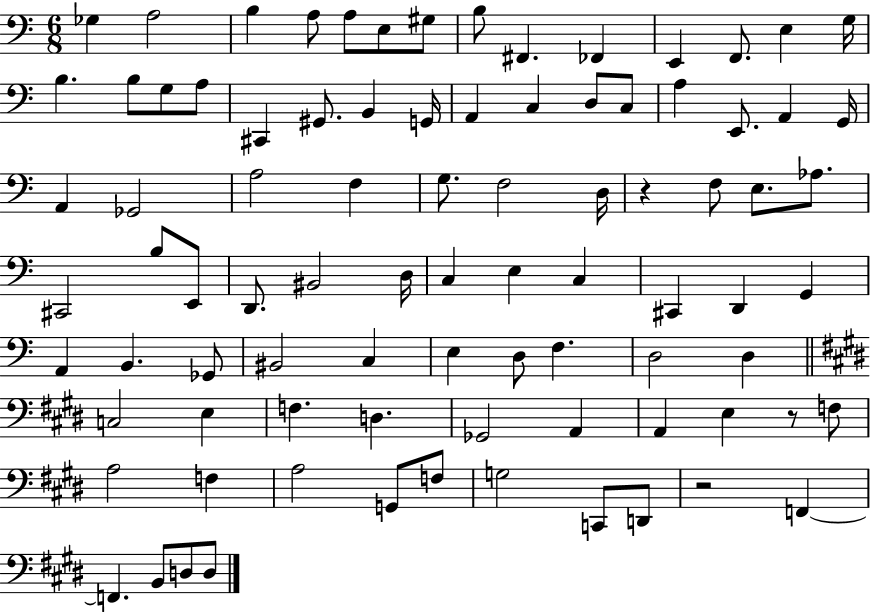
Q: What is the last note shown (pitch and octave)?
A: D3